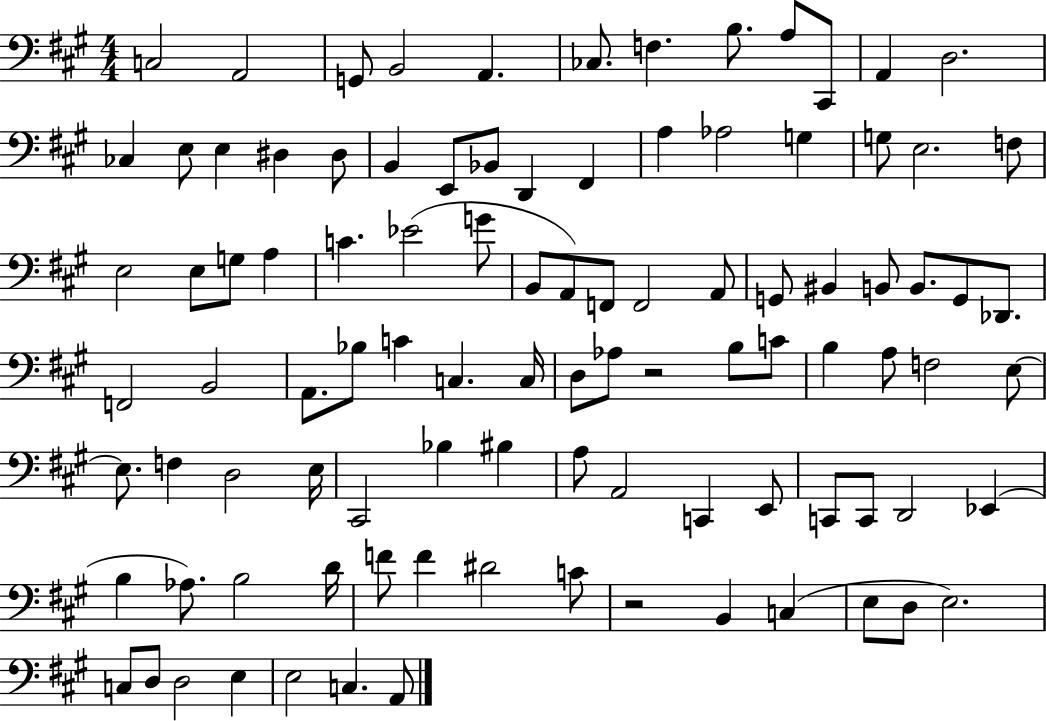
{
  \clef bass
  \numericTimeSignature
  \time 4/4
  \key a \major
  c2 a,2 | g,8 b,2 a,4. | ces8. f4. b8. a8 cis,8 | a,4 d2. | \break ces4 e8 e4 dis4 dis8 | b,4 e,8 bes,8 d,4 fis,4 | a4 aes2 g4 | g8 e2. f8 | \break e2 e8 g8 a4 | c'4. ees'2( g'8 | b,8 a,8) f,8 f,2 a,8 | g,8 bis,4 b,8 b,8. g,8 des,8. | \break f,2 b,2 | a,8. bes8 c'4 c4. c16 | d8 aes8 r2 b8 c'8 | b4 a8 f2 e8~ | \break e8. f4 d2 e16 | cis,2 bes4 bis4 | a8 a,2 c,4 e,8 | c,8 c,8 d,2 ees,4( | \break b4 aes8.) b2 d'16 | f'8 f'4 dis'2 c'8 | r2 b,4 c4( | e8 d8 e2.) | \break c8 d8 d2 e4 | e2 c4. a,8 | \bar "|."
}